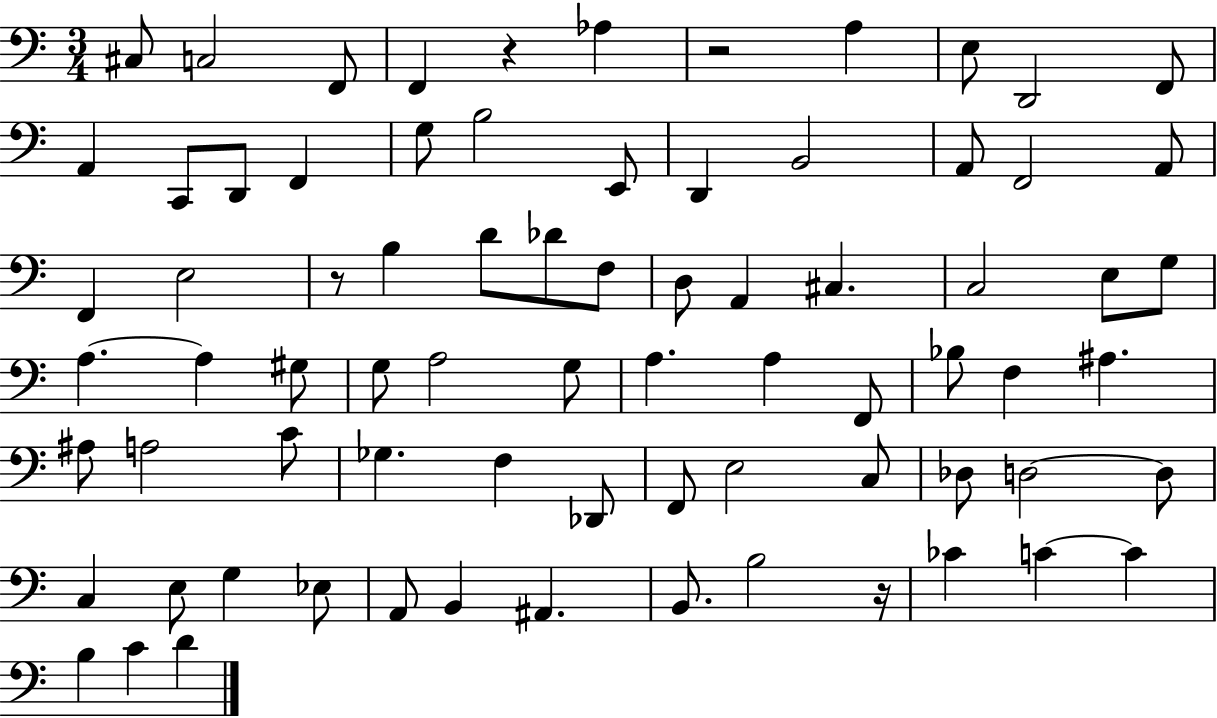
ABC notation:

X:1
T:
M:3/4
L:1/8
K:C clef=bass
^C, =C,4 F,, | F,,2 z2 _A,2 | z4 A,2 | E, D,,4 F,, |
A,,2 C,, D,, F,,2 | G, B,4 E,, | D,,2 B,,4 | A,, F,,4 A,, |
F,,2 E,4 | z B,2 D _D F, | D, A,,2 ^C,3 | C,4 E, G, |
A,3- A,2 ^G, | G, A,4 G, | A,3 A,2 F,, | _B, F,2 ^A,3 |
^A, =A,4 C | _G,3 F,2 _D,, | F,, E,4 C, | _D, =D,4- =D, |
C,2 E, G,2 _E, | A,, B,,2 ^A,,3 | B,,3/2 B,4 z/2 | _C2 =C2- =C2 |
B,2 C2 D2 |]